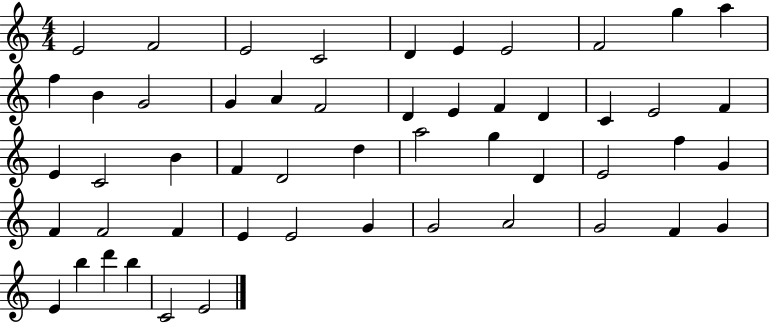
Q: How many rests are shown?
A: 0